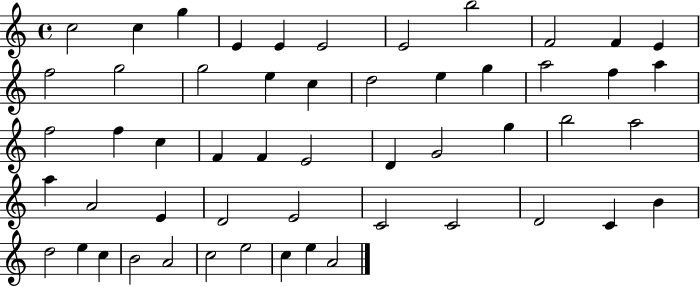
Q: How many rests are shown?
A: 0